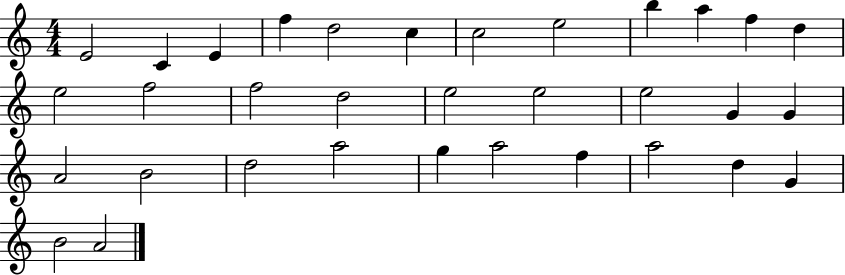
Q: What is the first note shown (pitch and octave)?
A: E4